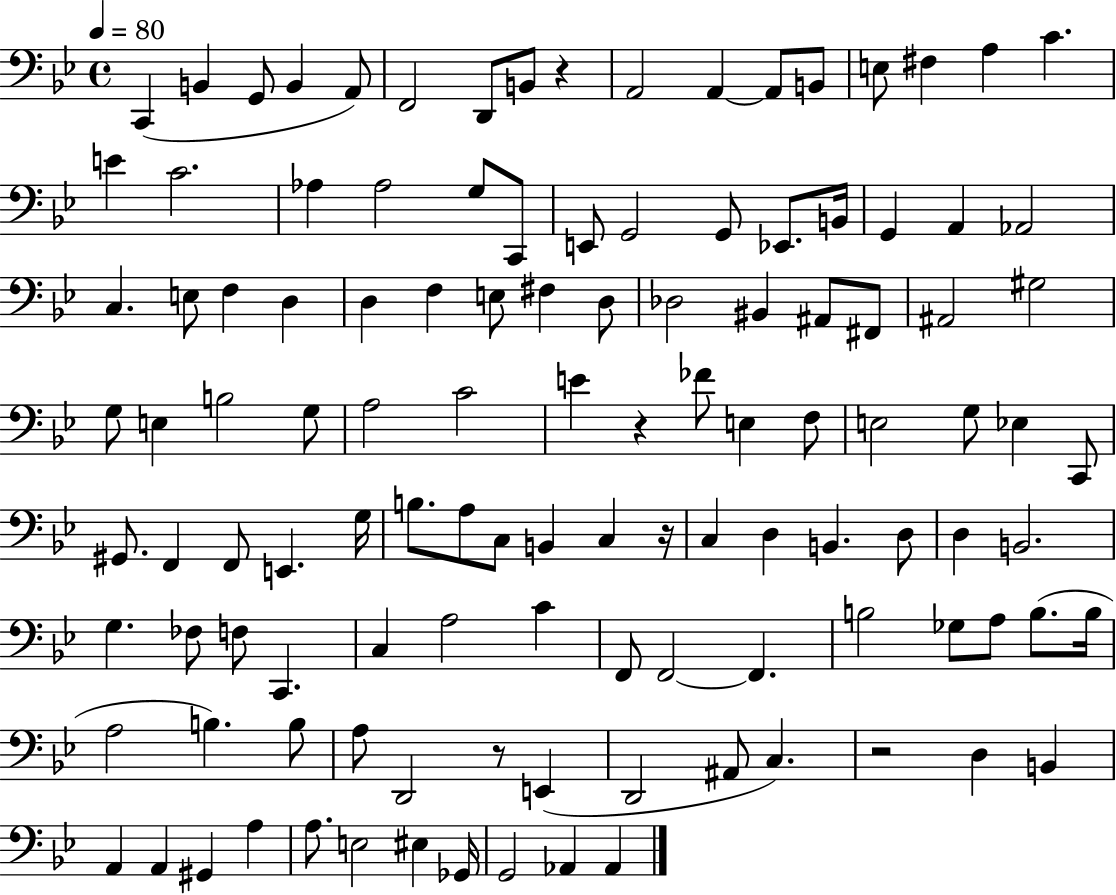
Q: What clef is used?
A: bass